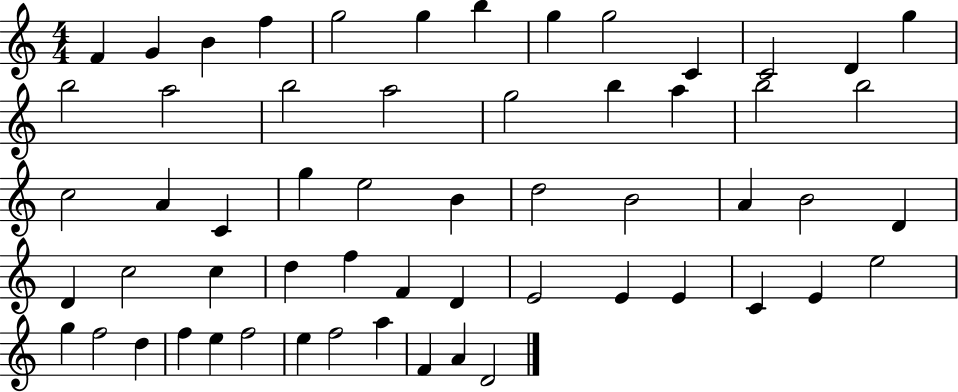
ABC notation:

X:1
T:
M:4/4
L:1/8
K:C
F2 G2 B2 f2 | g4 g2 b2 | g2 g4 C2 | C4 D2 g2 |
b4 a4 | b4 a4 | g4 b2 a2 | b4 b4 |
c4 A2 C2 | g2 e4 B2 | d4 B4 | A2 B4 D2 |
D2 c4 c2 | d2 f2 F2 D2 | E4 E2 E2 | C2 E2 e4 |
g2 f4 d2 | f2 e2 f4 | e2 f4 a2 | F2 A2 D4 |]